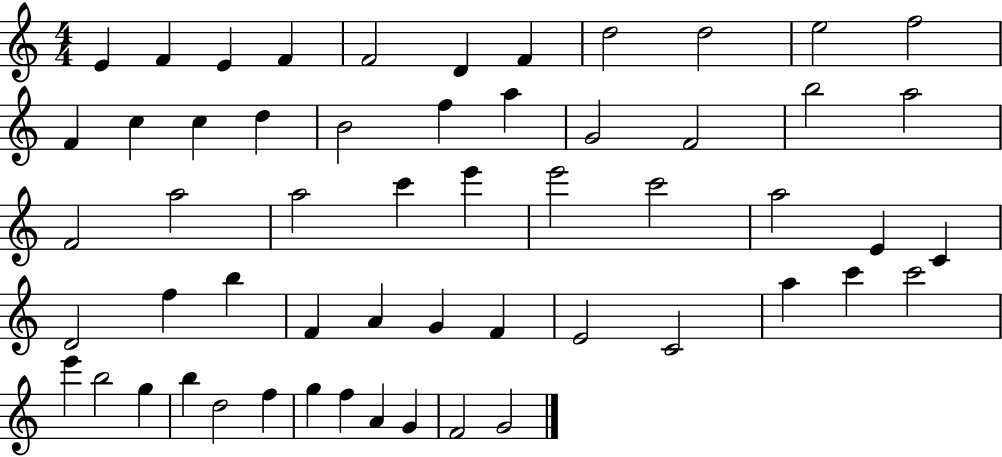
E4/q F4/q E4/q F4/q F4/h D4/q F4/q D5/h D5/h E5/h F5/h F4/q C5/q C5/q D5/q B4/h F5/q A5/q G4/h F4/h B5/h A5/h F4/h A5/h A5/h C6/q E6/q E6/h C6/h A5/h E4/q C4/q D4/h F5/q B5/q F4/q A4/q G4/q F4/q E4/h C4/h A5/q C6/q C6/h E6/q B5/h G5/q B5/q D5/h F5/q G5/q F5/q A4/q G4/q F4/h G4/h